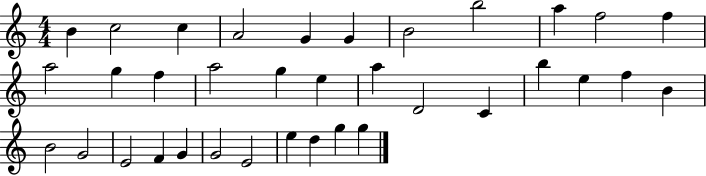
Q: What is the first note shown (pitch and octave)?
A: B4